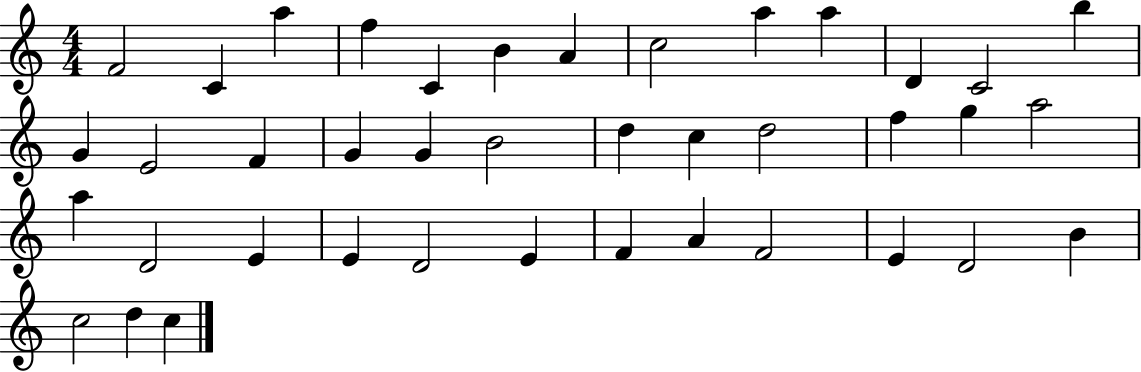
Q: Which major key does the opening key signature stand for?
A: C major